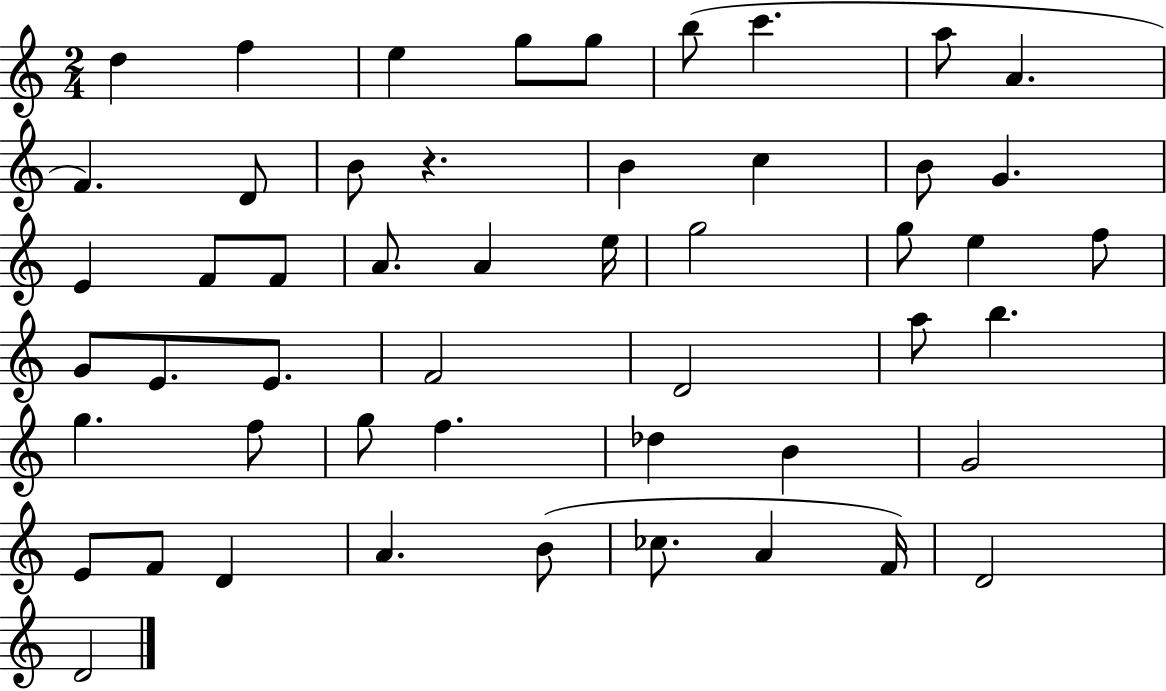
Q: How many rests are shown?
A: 1